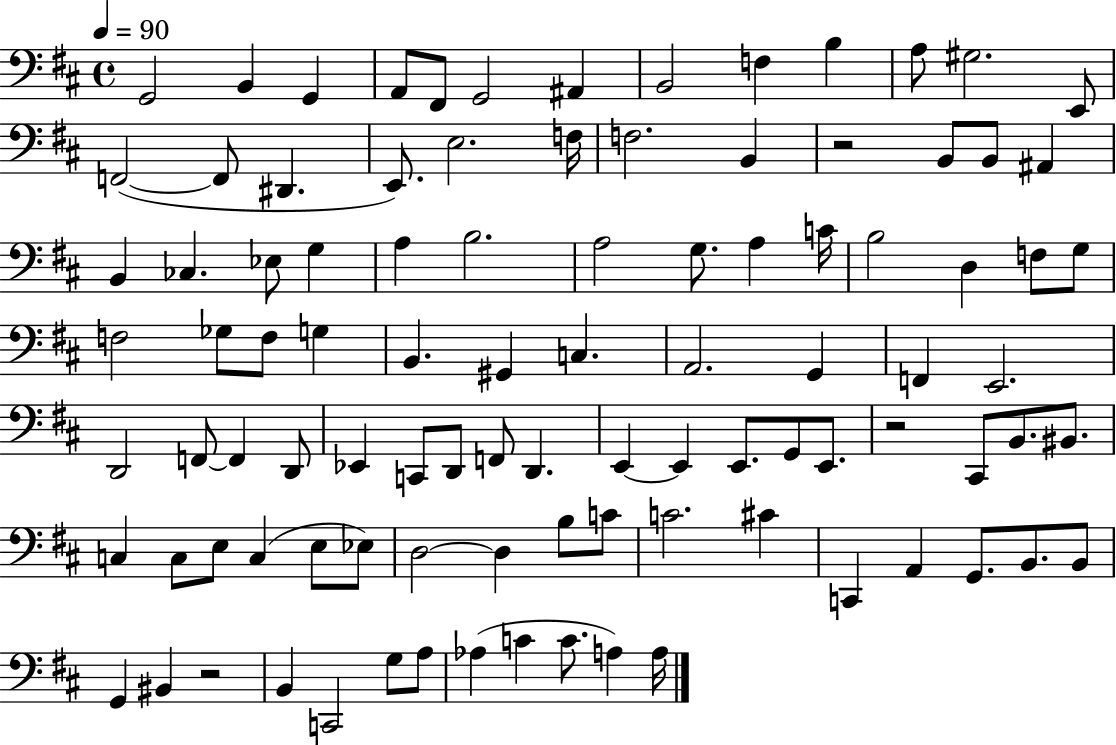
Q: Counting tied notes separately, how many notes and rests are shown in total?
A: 97